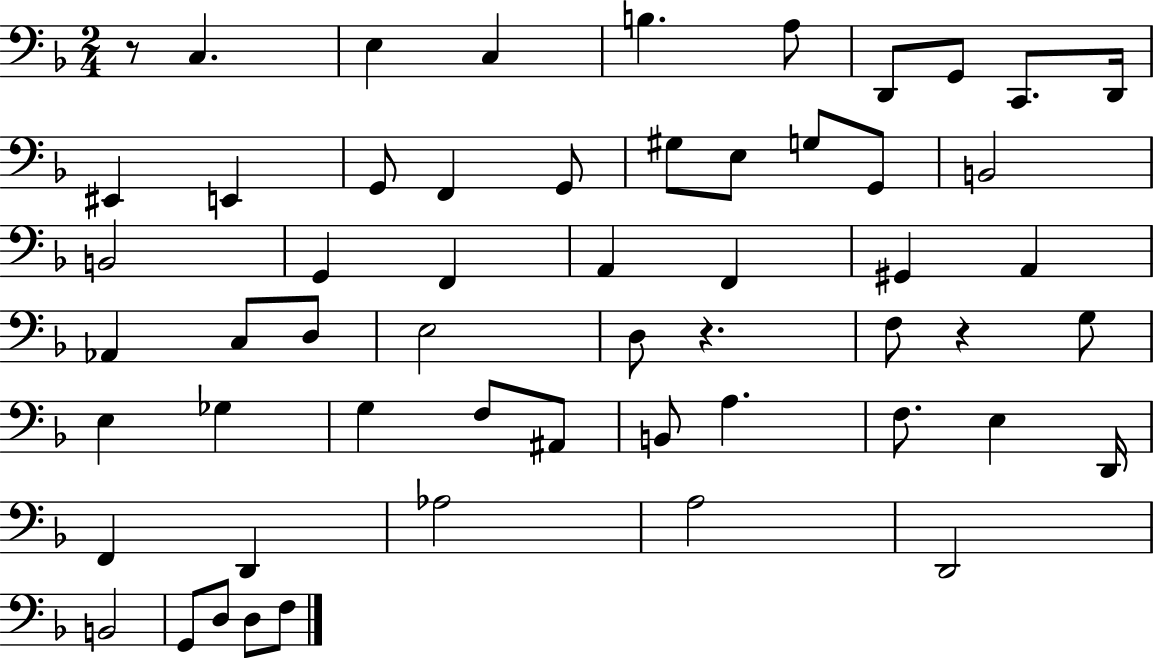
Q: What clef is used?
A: bass